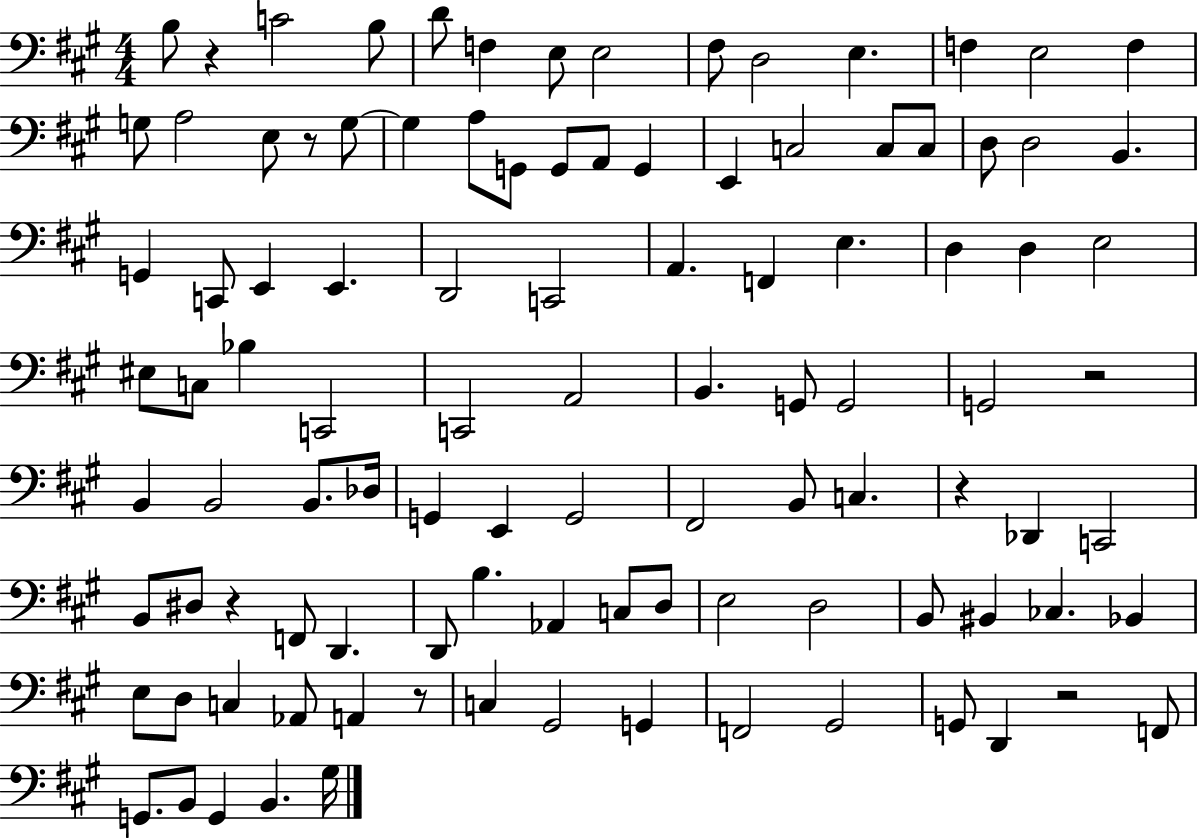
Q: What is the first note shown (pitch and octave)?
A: B3